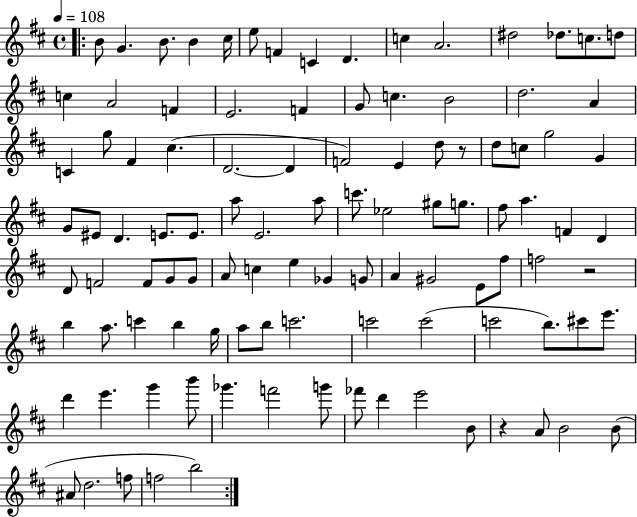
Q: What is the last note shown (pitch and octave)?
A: B5